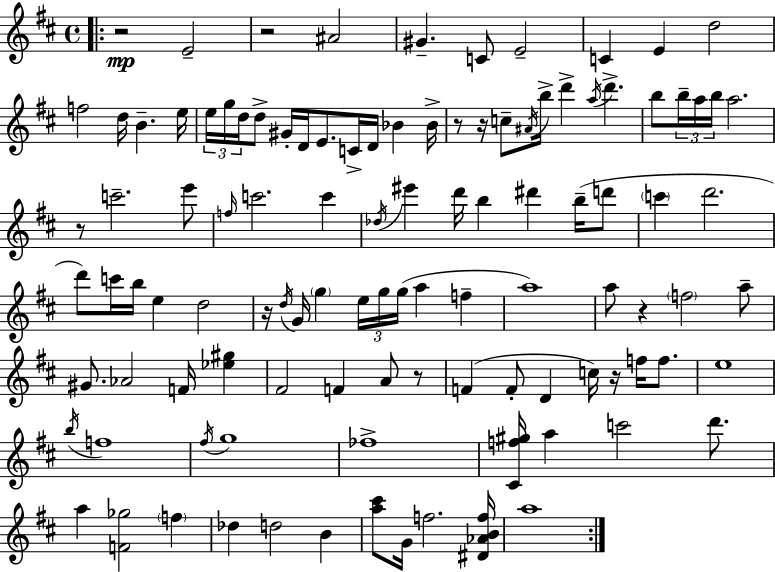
{
  \clef treble
  \time 4/4
  \defaultTimeSignature
  \key d \major
  \repeat volta 2 { \bar ".|:" r2\mp e'2-- | r2 ais'2 | gis'4.-- c'8 e'2-- | c'4 e'4 d''2 | \break f''2 d''16 b'4.-- e''16 | \tuplet 3/2 { e''16 g''16 d''16 } d''8-> gis'16-. d'16 e'8. c'16-> d'16 bes'4 bes'16-> | r8 r16 c''8-- \acciaccatura { ais'16 } b''16-> d'''4-> \acciaccatura { a''16 } d'''4.-> | b''8 \tuplet 3/2 { b''16-- a''16 b''16 } a''2. | \break r8 c'''2.-- e'''8 | \grace { f''16 } c'''2. c'''4 | \acciaccatura { des''16 } eis'''4 d'''16 b''4 dis'''4 b''16--( d'''8 | \parenthesize c'''4 d'''2. | \break d'''8) c'''16 b''16 e''4 d''2 | r16 \acciaccatura { d''16 } g'16 \parenthesize g''4 \tuplet 3/2 { e''16 g''16 g''16( } a''4 f''4-- | a''1) | a''8 r4 \parenthesize f''2 a''8-- | \break gis'8. aes'2 f'16 <ees'' gis''>4 | fis'2 f'4 a'8 r8 | f'4( f'8-. d'4 c''16) r16 f''16 f''8. | e''1 | \break \acciaccatura { b''16 } f''1 | \acciaccatura { fis''16 } g''1 | fes''1-> | <cis' f'' gis''>16 a''4 c'''2 d'''8. | \break a''4 <f' ges''>2 \parenthesize f''4 | des''4 d''2 b'4 | <a'' cis'''>8 g'16 f''2. <dis' aes' b' f''>16 | a''1 | \break }
}